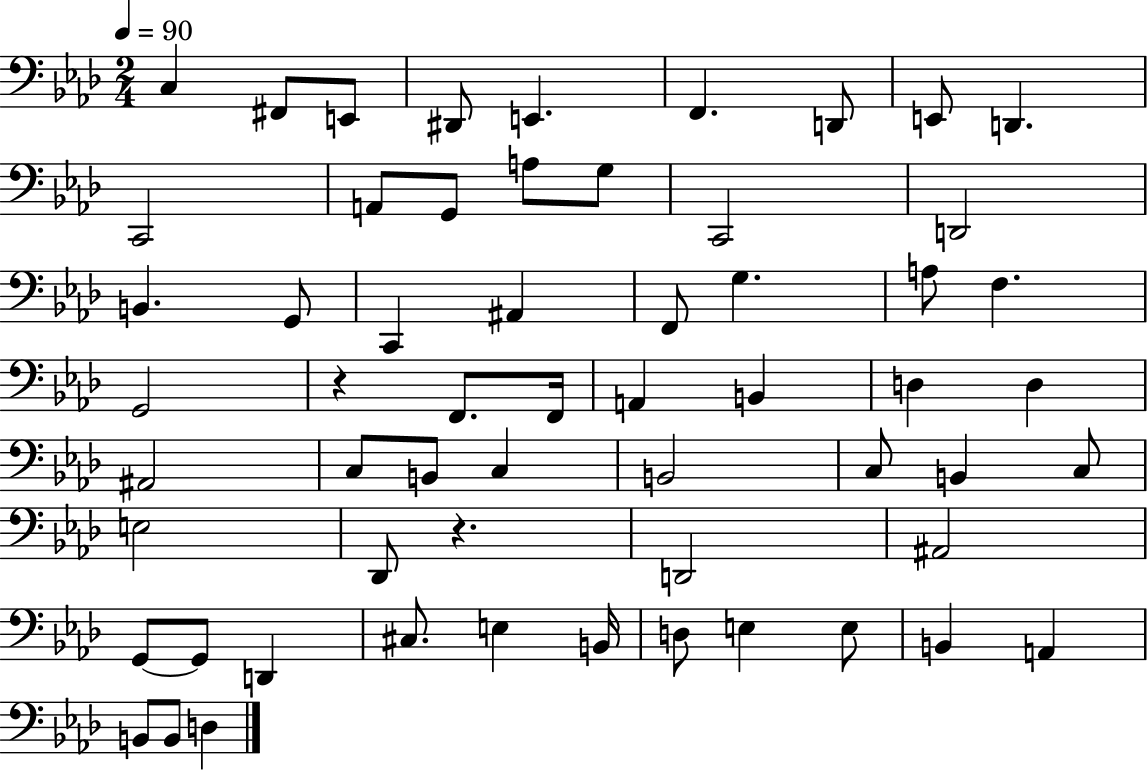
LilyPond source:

{
  \clef bass
  \numericTimeSignature
  \time 2/4
  \key aes \major
  \tempo 4 = 90
  c4 fis,8 e,8 | dis,8 e,4. | f,4. d,8 | e,8 d,4. | \break c,2 | a,8 g,8 a8 g8 | c,2 | d,2 | \break b,4. g,8 | c,4 ais,4 | f,8 g4. | a8 f4. | \break g,2 | r4 f,8. f,16 | a,4 b,4 | d4 d4 | \break ais,2 | c8 b,8 c4 | b,2 | c8 b,4 c8 | \break e2 | des,8 r4. | d,2 | ais,2 | \break g,8~ g,8 d,4 | cis8. e4 b,16 | d8 e4 e8 | b,4 a,4 | \break b,8 b,8 d4 | \bar "|."
}